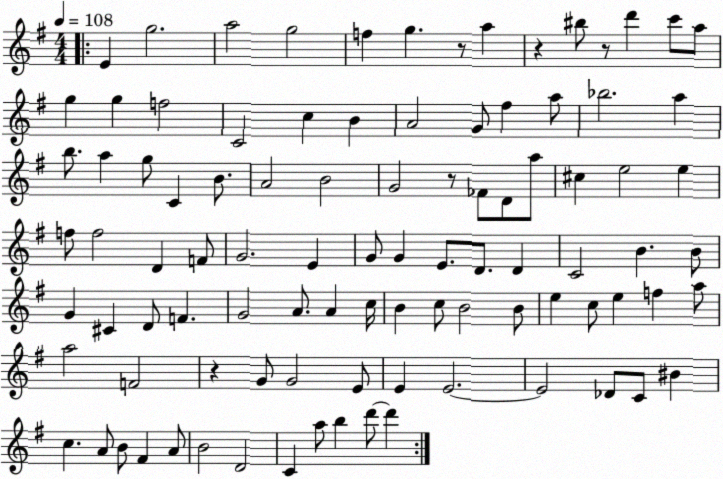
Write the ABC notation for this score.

X:1
T:
M:4/4
L:1/8
Q:1/4=108
K:G
|: E2 g6 | a4 g4 | =f2 g3 z a2 | z2 ^b z d'2 c' a |
g2 g2 =f4 | C4 c2 B2 | A4 G f2 a | _b6 a2 |
b3/2 a2 g C2 B3/2 | A4 B4 | G4 z _F D a | ^c2 e4 e2 |
=f =f4 D2 =F | G6 E2 | G G2 E3/2 D3/2 D2 | C4 B3 B |
G2 ^C2 D =F3 | G4 A3/2 A2 c/2 | B2 c B4 B | e2 c e2 =f2 a |
a4 =F4 | z2 G G4 E | E2 E6- | E4 _D C ^B2 |
c3 A B F2 A | B4 D4 | C2 a b2 d'- d'2 :|